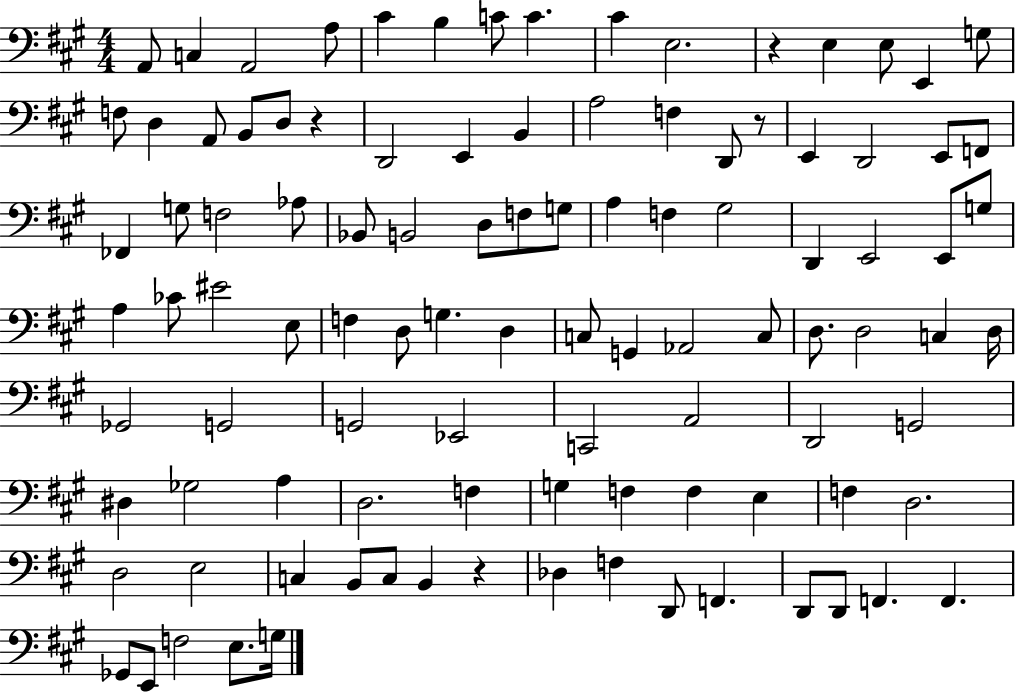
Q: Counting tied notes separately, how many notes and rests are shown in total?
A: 103